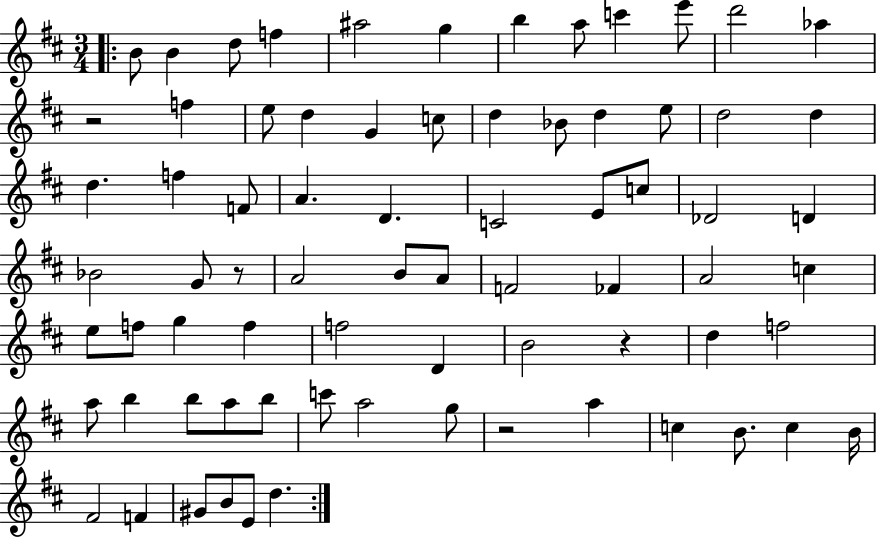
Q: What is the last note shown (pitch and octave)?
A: D5